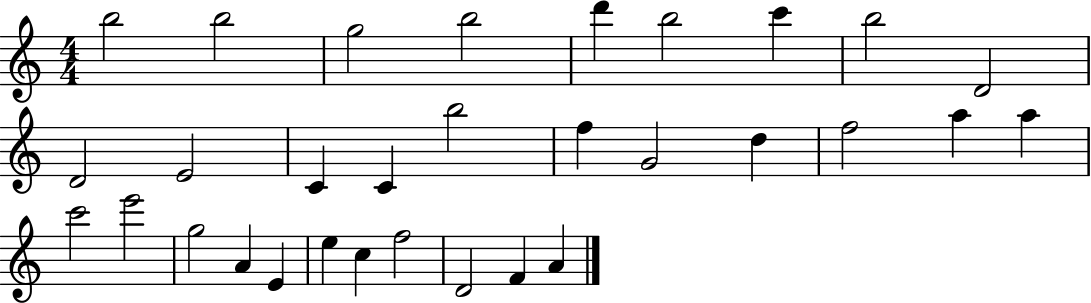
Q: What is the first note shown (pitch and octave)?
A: B5